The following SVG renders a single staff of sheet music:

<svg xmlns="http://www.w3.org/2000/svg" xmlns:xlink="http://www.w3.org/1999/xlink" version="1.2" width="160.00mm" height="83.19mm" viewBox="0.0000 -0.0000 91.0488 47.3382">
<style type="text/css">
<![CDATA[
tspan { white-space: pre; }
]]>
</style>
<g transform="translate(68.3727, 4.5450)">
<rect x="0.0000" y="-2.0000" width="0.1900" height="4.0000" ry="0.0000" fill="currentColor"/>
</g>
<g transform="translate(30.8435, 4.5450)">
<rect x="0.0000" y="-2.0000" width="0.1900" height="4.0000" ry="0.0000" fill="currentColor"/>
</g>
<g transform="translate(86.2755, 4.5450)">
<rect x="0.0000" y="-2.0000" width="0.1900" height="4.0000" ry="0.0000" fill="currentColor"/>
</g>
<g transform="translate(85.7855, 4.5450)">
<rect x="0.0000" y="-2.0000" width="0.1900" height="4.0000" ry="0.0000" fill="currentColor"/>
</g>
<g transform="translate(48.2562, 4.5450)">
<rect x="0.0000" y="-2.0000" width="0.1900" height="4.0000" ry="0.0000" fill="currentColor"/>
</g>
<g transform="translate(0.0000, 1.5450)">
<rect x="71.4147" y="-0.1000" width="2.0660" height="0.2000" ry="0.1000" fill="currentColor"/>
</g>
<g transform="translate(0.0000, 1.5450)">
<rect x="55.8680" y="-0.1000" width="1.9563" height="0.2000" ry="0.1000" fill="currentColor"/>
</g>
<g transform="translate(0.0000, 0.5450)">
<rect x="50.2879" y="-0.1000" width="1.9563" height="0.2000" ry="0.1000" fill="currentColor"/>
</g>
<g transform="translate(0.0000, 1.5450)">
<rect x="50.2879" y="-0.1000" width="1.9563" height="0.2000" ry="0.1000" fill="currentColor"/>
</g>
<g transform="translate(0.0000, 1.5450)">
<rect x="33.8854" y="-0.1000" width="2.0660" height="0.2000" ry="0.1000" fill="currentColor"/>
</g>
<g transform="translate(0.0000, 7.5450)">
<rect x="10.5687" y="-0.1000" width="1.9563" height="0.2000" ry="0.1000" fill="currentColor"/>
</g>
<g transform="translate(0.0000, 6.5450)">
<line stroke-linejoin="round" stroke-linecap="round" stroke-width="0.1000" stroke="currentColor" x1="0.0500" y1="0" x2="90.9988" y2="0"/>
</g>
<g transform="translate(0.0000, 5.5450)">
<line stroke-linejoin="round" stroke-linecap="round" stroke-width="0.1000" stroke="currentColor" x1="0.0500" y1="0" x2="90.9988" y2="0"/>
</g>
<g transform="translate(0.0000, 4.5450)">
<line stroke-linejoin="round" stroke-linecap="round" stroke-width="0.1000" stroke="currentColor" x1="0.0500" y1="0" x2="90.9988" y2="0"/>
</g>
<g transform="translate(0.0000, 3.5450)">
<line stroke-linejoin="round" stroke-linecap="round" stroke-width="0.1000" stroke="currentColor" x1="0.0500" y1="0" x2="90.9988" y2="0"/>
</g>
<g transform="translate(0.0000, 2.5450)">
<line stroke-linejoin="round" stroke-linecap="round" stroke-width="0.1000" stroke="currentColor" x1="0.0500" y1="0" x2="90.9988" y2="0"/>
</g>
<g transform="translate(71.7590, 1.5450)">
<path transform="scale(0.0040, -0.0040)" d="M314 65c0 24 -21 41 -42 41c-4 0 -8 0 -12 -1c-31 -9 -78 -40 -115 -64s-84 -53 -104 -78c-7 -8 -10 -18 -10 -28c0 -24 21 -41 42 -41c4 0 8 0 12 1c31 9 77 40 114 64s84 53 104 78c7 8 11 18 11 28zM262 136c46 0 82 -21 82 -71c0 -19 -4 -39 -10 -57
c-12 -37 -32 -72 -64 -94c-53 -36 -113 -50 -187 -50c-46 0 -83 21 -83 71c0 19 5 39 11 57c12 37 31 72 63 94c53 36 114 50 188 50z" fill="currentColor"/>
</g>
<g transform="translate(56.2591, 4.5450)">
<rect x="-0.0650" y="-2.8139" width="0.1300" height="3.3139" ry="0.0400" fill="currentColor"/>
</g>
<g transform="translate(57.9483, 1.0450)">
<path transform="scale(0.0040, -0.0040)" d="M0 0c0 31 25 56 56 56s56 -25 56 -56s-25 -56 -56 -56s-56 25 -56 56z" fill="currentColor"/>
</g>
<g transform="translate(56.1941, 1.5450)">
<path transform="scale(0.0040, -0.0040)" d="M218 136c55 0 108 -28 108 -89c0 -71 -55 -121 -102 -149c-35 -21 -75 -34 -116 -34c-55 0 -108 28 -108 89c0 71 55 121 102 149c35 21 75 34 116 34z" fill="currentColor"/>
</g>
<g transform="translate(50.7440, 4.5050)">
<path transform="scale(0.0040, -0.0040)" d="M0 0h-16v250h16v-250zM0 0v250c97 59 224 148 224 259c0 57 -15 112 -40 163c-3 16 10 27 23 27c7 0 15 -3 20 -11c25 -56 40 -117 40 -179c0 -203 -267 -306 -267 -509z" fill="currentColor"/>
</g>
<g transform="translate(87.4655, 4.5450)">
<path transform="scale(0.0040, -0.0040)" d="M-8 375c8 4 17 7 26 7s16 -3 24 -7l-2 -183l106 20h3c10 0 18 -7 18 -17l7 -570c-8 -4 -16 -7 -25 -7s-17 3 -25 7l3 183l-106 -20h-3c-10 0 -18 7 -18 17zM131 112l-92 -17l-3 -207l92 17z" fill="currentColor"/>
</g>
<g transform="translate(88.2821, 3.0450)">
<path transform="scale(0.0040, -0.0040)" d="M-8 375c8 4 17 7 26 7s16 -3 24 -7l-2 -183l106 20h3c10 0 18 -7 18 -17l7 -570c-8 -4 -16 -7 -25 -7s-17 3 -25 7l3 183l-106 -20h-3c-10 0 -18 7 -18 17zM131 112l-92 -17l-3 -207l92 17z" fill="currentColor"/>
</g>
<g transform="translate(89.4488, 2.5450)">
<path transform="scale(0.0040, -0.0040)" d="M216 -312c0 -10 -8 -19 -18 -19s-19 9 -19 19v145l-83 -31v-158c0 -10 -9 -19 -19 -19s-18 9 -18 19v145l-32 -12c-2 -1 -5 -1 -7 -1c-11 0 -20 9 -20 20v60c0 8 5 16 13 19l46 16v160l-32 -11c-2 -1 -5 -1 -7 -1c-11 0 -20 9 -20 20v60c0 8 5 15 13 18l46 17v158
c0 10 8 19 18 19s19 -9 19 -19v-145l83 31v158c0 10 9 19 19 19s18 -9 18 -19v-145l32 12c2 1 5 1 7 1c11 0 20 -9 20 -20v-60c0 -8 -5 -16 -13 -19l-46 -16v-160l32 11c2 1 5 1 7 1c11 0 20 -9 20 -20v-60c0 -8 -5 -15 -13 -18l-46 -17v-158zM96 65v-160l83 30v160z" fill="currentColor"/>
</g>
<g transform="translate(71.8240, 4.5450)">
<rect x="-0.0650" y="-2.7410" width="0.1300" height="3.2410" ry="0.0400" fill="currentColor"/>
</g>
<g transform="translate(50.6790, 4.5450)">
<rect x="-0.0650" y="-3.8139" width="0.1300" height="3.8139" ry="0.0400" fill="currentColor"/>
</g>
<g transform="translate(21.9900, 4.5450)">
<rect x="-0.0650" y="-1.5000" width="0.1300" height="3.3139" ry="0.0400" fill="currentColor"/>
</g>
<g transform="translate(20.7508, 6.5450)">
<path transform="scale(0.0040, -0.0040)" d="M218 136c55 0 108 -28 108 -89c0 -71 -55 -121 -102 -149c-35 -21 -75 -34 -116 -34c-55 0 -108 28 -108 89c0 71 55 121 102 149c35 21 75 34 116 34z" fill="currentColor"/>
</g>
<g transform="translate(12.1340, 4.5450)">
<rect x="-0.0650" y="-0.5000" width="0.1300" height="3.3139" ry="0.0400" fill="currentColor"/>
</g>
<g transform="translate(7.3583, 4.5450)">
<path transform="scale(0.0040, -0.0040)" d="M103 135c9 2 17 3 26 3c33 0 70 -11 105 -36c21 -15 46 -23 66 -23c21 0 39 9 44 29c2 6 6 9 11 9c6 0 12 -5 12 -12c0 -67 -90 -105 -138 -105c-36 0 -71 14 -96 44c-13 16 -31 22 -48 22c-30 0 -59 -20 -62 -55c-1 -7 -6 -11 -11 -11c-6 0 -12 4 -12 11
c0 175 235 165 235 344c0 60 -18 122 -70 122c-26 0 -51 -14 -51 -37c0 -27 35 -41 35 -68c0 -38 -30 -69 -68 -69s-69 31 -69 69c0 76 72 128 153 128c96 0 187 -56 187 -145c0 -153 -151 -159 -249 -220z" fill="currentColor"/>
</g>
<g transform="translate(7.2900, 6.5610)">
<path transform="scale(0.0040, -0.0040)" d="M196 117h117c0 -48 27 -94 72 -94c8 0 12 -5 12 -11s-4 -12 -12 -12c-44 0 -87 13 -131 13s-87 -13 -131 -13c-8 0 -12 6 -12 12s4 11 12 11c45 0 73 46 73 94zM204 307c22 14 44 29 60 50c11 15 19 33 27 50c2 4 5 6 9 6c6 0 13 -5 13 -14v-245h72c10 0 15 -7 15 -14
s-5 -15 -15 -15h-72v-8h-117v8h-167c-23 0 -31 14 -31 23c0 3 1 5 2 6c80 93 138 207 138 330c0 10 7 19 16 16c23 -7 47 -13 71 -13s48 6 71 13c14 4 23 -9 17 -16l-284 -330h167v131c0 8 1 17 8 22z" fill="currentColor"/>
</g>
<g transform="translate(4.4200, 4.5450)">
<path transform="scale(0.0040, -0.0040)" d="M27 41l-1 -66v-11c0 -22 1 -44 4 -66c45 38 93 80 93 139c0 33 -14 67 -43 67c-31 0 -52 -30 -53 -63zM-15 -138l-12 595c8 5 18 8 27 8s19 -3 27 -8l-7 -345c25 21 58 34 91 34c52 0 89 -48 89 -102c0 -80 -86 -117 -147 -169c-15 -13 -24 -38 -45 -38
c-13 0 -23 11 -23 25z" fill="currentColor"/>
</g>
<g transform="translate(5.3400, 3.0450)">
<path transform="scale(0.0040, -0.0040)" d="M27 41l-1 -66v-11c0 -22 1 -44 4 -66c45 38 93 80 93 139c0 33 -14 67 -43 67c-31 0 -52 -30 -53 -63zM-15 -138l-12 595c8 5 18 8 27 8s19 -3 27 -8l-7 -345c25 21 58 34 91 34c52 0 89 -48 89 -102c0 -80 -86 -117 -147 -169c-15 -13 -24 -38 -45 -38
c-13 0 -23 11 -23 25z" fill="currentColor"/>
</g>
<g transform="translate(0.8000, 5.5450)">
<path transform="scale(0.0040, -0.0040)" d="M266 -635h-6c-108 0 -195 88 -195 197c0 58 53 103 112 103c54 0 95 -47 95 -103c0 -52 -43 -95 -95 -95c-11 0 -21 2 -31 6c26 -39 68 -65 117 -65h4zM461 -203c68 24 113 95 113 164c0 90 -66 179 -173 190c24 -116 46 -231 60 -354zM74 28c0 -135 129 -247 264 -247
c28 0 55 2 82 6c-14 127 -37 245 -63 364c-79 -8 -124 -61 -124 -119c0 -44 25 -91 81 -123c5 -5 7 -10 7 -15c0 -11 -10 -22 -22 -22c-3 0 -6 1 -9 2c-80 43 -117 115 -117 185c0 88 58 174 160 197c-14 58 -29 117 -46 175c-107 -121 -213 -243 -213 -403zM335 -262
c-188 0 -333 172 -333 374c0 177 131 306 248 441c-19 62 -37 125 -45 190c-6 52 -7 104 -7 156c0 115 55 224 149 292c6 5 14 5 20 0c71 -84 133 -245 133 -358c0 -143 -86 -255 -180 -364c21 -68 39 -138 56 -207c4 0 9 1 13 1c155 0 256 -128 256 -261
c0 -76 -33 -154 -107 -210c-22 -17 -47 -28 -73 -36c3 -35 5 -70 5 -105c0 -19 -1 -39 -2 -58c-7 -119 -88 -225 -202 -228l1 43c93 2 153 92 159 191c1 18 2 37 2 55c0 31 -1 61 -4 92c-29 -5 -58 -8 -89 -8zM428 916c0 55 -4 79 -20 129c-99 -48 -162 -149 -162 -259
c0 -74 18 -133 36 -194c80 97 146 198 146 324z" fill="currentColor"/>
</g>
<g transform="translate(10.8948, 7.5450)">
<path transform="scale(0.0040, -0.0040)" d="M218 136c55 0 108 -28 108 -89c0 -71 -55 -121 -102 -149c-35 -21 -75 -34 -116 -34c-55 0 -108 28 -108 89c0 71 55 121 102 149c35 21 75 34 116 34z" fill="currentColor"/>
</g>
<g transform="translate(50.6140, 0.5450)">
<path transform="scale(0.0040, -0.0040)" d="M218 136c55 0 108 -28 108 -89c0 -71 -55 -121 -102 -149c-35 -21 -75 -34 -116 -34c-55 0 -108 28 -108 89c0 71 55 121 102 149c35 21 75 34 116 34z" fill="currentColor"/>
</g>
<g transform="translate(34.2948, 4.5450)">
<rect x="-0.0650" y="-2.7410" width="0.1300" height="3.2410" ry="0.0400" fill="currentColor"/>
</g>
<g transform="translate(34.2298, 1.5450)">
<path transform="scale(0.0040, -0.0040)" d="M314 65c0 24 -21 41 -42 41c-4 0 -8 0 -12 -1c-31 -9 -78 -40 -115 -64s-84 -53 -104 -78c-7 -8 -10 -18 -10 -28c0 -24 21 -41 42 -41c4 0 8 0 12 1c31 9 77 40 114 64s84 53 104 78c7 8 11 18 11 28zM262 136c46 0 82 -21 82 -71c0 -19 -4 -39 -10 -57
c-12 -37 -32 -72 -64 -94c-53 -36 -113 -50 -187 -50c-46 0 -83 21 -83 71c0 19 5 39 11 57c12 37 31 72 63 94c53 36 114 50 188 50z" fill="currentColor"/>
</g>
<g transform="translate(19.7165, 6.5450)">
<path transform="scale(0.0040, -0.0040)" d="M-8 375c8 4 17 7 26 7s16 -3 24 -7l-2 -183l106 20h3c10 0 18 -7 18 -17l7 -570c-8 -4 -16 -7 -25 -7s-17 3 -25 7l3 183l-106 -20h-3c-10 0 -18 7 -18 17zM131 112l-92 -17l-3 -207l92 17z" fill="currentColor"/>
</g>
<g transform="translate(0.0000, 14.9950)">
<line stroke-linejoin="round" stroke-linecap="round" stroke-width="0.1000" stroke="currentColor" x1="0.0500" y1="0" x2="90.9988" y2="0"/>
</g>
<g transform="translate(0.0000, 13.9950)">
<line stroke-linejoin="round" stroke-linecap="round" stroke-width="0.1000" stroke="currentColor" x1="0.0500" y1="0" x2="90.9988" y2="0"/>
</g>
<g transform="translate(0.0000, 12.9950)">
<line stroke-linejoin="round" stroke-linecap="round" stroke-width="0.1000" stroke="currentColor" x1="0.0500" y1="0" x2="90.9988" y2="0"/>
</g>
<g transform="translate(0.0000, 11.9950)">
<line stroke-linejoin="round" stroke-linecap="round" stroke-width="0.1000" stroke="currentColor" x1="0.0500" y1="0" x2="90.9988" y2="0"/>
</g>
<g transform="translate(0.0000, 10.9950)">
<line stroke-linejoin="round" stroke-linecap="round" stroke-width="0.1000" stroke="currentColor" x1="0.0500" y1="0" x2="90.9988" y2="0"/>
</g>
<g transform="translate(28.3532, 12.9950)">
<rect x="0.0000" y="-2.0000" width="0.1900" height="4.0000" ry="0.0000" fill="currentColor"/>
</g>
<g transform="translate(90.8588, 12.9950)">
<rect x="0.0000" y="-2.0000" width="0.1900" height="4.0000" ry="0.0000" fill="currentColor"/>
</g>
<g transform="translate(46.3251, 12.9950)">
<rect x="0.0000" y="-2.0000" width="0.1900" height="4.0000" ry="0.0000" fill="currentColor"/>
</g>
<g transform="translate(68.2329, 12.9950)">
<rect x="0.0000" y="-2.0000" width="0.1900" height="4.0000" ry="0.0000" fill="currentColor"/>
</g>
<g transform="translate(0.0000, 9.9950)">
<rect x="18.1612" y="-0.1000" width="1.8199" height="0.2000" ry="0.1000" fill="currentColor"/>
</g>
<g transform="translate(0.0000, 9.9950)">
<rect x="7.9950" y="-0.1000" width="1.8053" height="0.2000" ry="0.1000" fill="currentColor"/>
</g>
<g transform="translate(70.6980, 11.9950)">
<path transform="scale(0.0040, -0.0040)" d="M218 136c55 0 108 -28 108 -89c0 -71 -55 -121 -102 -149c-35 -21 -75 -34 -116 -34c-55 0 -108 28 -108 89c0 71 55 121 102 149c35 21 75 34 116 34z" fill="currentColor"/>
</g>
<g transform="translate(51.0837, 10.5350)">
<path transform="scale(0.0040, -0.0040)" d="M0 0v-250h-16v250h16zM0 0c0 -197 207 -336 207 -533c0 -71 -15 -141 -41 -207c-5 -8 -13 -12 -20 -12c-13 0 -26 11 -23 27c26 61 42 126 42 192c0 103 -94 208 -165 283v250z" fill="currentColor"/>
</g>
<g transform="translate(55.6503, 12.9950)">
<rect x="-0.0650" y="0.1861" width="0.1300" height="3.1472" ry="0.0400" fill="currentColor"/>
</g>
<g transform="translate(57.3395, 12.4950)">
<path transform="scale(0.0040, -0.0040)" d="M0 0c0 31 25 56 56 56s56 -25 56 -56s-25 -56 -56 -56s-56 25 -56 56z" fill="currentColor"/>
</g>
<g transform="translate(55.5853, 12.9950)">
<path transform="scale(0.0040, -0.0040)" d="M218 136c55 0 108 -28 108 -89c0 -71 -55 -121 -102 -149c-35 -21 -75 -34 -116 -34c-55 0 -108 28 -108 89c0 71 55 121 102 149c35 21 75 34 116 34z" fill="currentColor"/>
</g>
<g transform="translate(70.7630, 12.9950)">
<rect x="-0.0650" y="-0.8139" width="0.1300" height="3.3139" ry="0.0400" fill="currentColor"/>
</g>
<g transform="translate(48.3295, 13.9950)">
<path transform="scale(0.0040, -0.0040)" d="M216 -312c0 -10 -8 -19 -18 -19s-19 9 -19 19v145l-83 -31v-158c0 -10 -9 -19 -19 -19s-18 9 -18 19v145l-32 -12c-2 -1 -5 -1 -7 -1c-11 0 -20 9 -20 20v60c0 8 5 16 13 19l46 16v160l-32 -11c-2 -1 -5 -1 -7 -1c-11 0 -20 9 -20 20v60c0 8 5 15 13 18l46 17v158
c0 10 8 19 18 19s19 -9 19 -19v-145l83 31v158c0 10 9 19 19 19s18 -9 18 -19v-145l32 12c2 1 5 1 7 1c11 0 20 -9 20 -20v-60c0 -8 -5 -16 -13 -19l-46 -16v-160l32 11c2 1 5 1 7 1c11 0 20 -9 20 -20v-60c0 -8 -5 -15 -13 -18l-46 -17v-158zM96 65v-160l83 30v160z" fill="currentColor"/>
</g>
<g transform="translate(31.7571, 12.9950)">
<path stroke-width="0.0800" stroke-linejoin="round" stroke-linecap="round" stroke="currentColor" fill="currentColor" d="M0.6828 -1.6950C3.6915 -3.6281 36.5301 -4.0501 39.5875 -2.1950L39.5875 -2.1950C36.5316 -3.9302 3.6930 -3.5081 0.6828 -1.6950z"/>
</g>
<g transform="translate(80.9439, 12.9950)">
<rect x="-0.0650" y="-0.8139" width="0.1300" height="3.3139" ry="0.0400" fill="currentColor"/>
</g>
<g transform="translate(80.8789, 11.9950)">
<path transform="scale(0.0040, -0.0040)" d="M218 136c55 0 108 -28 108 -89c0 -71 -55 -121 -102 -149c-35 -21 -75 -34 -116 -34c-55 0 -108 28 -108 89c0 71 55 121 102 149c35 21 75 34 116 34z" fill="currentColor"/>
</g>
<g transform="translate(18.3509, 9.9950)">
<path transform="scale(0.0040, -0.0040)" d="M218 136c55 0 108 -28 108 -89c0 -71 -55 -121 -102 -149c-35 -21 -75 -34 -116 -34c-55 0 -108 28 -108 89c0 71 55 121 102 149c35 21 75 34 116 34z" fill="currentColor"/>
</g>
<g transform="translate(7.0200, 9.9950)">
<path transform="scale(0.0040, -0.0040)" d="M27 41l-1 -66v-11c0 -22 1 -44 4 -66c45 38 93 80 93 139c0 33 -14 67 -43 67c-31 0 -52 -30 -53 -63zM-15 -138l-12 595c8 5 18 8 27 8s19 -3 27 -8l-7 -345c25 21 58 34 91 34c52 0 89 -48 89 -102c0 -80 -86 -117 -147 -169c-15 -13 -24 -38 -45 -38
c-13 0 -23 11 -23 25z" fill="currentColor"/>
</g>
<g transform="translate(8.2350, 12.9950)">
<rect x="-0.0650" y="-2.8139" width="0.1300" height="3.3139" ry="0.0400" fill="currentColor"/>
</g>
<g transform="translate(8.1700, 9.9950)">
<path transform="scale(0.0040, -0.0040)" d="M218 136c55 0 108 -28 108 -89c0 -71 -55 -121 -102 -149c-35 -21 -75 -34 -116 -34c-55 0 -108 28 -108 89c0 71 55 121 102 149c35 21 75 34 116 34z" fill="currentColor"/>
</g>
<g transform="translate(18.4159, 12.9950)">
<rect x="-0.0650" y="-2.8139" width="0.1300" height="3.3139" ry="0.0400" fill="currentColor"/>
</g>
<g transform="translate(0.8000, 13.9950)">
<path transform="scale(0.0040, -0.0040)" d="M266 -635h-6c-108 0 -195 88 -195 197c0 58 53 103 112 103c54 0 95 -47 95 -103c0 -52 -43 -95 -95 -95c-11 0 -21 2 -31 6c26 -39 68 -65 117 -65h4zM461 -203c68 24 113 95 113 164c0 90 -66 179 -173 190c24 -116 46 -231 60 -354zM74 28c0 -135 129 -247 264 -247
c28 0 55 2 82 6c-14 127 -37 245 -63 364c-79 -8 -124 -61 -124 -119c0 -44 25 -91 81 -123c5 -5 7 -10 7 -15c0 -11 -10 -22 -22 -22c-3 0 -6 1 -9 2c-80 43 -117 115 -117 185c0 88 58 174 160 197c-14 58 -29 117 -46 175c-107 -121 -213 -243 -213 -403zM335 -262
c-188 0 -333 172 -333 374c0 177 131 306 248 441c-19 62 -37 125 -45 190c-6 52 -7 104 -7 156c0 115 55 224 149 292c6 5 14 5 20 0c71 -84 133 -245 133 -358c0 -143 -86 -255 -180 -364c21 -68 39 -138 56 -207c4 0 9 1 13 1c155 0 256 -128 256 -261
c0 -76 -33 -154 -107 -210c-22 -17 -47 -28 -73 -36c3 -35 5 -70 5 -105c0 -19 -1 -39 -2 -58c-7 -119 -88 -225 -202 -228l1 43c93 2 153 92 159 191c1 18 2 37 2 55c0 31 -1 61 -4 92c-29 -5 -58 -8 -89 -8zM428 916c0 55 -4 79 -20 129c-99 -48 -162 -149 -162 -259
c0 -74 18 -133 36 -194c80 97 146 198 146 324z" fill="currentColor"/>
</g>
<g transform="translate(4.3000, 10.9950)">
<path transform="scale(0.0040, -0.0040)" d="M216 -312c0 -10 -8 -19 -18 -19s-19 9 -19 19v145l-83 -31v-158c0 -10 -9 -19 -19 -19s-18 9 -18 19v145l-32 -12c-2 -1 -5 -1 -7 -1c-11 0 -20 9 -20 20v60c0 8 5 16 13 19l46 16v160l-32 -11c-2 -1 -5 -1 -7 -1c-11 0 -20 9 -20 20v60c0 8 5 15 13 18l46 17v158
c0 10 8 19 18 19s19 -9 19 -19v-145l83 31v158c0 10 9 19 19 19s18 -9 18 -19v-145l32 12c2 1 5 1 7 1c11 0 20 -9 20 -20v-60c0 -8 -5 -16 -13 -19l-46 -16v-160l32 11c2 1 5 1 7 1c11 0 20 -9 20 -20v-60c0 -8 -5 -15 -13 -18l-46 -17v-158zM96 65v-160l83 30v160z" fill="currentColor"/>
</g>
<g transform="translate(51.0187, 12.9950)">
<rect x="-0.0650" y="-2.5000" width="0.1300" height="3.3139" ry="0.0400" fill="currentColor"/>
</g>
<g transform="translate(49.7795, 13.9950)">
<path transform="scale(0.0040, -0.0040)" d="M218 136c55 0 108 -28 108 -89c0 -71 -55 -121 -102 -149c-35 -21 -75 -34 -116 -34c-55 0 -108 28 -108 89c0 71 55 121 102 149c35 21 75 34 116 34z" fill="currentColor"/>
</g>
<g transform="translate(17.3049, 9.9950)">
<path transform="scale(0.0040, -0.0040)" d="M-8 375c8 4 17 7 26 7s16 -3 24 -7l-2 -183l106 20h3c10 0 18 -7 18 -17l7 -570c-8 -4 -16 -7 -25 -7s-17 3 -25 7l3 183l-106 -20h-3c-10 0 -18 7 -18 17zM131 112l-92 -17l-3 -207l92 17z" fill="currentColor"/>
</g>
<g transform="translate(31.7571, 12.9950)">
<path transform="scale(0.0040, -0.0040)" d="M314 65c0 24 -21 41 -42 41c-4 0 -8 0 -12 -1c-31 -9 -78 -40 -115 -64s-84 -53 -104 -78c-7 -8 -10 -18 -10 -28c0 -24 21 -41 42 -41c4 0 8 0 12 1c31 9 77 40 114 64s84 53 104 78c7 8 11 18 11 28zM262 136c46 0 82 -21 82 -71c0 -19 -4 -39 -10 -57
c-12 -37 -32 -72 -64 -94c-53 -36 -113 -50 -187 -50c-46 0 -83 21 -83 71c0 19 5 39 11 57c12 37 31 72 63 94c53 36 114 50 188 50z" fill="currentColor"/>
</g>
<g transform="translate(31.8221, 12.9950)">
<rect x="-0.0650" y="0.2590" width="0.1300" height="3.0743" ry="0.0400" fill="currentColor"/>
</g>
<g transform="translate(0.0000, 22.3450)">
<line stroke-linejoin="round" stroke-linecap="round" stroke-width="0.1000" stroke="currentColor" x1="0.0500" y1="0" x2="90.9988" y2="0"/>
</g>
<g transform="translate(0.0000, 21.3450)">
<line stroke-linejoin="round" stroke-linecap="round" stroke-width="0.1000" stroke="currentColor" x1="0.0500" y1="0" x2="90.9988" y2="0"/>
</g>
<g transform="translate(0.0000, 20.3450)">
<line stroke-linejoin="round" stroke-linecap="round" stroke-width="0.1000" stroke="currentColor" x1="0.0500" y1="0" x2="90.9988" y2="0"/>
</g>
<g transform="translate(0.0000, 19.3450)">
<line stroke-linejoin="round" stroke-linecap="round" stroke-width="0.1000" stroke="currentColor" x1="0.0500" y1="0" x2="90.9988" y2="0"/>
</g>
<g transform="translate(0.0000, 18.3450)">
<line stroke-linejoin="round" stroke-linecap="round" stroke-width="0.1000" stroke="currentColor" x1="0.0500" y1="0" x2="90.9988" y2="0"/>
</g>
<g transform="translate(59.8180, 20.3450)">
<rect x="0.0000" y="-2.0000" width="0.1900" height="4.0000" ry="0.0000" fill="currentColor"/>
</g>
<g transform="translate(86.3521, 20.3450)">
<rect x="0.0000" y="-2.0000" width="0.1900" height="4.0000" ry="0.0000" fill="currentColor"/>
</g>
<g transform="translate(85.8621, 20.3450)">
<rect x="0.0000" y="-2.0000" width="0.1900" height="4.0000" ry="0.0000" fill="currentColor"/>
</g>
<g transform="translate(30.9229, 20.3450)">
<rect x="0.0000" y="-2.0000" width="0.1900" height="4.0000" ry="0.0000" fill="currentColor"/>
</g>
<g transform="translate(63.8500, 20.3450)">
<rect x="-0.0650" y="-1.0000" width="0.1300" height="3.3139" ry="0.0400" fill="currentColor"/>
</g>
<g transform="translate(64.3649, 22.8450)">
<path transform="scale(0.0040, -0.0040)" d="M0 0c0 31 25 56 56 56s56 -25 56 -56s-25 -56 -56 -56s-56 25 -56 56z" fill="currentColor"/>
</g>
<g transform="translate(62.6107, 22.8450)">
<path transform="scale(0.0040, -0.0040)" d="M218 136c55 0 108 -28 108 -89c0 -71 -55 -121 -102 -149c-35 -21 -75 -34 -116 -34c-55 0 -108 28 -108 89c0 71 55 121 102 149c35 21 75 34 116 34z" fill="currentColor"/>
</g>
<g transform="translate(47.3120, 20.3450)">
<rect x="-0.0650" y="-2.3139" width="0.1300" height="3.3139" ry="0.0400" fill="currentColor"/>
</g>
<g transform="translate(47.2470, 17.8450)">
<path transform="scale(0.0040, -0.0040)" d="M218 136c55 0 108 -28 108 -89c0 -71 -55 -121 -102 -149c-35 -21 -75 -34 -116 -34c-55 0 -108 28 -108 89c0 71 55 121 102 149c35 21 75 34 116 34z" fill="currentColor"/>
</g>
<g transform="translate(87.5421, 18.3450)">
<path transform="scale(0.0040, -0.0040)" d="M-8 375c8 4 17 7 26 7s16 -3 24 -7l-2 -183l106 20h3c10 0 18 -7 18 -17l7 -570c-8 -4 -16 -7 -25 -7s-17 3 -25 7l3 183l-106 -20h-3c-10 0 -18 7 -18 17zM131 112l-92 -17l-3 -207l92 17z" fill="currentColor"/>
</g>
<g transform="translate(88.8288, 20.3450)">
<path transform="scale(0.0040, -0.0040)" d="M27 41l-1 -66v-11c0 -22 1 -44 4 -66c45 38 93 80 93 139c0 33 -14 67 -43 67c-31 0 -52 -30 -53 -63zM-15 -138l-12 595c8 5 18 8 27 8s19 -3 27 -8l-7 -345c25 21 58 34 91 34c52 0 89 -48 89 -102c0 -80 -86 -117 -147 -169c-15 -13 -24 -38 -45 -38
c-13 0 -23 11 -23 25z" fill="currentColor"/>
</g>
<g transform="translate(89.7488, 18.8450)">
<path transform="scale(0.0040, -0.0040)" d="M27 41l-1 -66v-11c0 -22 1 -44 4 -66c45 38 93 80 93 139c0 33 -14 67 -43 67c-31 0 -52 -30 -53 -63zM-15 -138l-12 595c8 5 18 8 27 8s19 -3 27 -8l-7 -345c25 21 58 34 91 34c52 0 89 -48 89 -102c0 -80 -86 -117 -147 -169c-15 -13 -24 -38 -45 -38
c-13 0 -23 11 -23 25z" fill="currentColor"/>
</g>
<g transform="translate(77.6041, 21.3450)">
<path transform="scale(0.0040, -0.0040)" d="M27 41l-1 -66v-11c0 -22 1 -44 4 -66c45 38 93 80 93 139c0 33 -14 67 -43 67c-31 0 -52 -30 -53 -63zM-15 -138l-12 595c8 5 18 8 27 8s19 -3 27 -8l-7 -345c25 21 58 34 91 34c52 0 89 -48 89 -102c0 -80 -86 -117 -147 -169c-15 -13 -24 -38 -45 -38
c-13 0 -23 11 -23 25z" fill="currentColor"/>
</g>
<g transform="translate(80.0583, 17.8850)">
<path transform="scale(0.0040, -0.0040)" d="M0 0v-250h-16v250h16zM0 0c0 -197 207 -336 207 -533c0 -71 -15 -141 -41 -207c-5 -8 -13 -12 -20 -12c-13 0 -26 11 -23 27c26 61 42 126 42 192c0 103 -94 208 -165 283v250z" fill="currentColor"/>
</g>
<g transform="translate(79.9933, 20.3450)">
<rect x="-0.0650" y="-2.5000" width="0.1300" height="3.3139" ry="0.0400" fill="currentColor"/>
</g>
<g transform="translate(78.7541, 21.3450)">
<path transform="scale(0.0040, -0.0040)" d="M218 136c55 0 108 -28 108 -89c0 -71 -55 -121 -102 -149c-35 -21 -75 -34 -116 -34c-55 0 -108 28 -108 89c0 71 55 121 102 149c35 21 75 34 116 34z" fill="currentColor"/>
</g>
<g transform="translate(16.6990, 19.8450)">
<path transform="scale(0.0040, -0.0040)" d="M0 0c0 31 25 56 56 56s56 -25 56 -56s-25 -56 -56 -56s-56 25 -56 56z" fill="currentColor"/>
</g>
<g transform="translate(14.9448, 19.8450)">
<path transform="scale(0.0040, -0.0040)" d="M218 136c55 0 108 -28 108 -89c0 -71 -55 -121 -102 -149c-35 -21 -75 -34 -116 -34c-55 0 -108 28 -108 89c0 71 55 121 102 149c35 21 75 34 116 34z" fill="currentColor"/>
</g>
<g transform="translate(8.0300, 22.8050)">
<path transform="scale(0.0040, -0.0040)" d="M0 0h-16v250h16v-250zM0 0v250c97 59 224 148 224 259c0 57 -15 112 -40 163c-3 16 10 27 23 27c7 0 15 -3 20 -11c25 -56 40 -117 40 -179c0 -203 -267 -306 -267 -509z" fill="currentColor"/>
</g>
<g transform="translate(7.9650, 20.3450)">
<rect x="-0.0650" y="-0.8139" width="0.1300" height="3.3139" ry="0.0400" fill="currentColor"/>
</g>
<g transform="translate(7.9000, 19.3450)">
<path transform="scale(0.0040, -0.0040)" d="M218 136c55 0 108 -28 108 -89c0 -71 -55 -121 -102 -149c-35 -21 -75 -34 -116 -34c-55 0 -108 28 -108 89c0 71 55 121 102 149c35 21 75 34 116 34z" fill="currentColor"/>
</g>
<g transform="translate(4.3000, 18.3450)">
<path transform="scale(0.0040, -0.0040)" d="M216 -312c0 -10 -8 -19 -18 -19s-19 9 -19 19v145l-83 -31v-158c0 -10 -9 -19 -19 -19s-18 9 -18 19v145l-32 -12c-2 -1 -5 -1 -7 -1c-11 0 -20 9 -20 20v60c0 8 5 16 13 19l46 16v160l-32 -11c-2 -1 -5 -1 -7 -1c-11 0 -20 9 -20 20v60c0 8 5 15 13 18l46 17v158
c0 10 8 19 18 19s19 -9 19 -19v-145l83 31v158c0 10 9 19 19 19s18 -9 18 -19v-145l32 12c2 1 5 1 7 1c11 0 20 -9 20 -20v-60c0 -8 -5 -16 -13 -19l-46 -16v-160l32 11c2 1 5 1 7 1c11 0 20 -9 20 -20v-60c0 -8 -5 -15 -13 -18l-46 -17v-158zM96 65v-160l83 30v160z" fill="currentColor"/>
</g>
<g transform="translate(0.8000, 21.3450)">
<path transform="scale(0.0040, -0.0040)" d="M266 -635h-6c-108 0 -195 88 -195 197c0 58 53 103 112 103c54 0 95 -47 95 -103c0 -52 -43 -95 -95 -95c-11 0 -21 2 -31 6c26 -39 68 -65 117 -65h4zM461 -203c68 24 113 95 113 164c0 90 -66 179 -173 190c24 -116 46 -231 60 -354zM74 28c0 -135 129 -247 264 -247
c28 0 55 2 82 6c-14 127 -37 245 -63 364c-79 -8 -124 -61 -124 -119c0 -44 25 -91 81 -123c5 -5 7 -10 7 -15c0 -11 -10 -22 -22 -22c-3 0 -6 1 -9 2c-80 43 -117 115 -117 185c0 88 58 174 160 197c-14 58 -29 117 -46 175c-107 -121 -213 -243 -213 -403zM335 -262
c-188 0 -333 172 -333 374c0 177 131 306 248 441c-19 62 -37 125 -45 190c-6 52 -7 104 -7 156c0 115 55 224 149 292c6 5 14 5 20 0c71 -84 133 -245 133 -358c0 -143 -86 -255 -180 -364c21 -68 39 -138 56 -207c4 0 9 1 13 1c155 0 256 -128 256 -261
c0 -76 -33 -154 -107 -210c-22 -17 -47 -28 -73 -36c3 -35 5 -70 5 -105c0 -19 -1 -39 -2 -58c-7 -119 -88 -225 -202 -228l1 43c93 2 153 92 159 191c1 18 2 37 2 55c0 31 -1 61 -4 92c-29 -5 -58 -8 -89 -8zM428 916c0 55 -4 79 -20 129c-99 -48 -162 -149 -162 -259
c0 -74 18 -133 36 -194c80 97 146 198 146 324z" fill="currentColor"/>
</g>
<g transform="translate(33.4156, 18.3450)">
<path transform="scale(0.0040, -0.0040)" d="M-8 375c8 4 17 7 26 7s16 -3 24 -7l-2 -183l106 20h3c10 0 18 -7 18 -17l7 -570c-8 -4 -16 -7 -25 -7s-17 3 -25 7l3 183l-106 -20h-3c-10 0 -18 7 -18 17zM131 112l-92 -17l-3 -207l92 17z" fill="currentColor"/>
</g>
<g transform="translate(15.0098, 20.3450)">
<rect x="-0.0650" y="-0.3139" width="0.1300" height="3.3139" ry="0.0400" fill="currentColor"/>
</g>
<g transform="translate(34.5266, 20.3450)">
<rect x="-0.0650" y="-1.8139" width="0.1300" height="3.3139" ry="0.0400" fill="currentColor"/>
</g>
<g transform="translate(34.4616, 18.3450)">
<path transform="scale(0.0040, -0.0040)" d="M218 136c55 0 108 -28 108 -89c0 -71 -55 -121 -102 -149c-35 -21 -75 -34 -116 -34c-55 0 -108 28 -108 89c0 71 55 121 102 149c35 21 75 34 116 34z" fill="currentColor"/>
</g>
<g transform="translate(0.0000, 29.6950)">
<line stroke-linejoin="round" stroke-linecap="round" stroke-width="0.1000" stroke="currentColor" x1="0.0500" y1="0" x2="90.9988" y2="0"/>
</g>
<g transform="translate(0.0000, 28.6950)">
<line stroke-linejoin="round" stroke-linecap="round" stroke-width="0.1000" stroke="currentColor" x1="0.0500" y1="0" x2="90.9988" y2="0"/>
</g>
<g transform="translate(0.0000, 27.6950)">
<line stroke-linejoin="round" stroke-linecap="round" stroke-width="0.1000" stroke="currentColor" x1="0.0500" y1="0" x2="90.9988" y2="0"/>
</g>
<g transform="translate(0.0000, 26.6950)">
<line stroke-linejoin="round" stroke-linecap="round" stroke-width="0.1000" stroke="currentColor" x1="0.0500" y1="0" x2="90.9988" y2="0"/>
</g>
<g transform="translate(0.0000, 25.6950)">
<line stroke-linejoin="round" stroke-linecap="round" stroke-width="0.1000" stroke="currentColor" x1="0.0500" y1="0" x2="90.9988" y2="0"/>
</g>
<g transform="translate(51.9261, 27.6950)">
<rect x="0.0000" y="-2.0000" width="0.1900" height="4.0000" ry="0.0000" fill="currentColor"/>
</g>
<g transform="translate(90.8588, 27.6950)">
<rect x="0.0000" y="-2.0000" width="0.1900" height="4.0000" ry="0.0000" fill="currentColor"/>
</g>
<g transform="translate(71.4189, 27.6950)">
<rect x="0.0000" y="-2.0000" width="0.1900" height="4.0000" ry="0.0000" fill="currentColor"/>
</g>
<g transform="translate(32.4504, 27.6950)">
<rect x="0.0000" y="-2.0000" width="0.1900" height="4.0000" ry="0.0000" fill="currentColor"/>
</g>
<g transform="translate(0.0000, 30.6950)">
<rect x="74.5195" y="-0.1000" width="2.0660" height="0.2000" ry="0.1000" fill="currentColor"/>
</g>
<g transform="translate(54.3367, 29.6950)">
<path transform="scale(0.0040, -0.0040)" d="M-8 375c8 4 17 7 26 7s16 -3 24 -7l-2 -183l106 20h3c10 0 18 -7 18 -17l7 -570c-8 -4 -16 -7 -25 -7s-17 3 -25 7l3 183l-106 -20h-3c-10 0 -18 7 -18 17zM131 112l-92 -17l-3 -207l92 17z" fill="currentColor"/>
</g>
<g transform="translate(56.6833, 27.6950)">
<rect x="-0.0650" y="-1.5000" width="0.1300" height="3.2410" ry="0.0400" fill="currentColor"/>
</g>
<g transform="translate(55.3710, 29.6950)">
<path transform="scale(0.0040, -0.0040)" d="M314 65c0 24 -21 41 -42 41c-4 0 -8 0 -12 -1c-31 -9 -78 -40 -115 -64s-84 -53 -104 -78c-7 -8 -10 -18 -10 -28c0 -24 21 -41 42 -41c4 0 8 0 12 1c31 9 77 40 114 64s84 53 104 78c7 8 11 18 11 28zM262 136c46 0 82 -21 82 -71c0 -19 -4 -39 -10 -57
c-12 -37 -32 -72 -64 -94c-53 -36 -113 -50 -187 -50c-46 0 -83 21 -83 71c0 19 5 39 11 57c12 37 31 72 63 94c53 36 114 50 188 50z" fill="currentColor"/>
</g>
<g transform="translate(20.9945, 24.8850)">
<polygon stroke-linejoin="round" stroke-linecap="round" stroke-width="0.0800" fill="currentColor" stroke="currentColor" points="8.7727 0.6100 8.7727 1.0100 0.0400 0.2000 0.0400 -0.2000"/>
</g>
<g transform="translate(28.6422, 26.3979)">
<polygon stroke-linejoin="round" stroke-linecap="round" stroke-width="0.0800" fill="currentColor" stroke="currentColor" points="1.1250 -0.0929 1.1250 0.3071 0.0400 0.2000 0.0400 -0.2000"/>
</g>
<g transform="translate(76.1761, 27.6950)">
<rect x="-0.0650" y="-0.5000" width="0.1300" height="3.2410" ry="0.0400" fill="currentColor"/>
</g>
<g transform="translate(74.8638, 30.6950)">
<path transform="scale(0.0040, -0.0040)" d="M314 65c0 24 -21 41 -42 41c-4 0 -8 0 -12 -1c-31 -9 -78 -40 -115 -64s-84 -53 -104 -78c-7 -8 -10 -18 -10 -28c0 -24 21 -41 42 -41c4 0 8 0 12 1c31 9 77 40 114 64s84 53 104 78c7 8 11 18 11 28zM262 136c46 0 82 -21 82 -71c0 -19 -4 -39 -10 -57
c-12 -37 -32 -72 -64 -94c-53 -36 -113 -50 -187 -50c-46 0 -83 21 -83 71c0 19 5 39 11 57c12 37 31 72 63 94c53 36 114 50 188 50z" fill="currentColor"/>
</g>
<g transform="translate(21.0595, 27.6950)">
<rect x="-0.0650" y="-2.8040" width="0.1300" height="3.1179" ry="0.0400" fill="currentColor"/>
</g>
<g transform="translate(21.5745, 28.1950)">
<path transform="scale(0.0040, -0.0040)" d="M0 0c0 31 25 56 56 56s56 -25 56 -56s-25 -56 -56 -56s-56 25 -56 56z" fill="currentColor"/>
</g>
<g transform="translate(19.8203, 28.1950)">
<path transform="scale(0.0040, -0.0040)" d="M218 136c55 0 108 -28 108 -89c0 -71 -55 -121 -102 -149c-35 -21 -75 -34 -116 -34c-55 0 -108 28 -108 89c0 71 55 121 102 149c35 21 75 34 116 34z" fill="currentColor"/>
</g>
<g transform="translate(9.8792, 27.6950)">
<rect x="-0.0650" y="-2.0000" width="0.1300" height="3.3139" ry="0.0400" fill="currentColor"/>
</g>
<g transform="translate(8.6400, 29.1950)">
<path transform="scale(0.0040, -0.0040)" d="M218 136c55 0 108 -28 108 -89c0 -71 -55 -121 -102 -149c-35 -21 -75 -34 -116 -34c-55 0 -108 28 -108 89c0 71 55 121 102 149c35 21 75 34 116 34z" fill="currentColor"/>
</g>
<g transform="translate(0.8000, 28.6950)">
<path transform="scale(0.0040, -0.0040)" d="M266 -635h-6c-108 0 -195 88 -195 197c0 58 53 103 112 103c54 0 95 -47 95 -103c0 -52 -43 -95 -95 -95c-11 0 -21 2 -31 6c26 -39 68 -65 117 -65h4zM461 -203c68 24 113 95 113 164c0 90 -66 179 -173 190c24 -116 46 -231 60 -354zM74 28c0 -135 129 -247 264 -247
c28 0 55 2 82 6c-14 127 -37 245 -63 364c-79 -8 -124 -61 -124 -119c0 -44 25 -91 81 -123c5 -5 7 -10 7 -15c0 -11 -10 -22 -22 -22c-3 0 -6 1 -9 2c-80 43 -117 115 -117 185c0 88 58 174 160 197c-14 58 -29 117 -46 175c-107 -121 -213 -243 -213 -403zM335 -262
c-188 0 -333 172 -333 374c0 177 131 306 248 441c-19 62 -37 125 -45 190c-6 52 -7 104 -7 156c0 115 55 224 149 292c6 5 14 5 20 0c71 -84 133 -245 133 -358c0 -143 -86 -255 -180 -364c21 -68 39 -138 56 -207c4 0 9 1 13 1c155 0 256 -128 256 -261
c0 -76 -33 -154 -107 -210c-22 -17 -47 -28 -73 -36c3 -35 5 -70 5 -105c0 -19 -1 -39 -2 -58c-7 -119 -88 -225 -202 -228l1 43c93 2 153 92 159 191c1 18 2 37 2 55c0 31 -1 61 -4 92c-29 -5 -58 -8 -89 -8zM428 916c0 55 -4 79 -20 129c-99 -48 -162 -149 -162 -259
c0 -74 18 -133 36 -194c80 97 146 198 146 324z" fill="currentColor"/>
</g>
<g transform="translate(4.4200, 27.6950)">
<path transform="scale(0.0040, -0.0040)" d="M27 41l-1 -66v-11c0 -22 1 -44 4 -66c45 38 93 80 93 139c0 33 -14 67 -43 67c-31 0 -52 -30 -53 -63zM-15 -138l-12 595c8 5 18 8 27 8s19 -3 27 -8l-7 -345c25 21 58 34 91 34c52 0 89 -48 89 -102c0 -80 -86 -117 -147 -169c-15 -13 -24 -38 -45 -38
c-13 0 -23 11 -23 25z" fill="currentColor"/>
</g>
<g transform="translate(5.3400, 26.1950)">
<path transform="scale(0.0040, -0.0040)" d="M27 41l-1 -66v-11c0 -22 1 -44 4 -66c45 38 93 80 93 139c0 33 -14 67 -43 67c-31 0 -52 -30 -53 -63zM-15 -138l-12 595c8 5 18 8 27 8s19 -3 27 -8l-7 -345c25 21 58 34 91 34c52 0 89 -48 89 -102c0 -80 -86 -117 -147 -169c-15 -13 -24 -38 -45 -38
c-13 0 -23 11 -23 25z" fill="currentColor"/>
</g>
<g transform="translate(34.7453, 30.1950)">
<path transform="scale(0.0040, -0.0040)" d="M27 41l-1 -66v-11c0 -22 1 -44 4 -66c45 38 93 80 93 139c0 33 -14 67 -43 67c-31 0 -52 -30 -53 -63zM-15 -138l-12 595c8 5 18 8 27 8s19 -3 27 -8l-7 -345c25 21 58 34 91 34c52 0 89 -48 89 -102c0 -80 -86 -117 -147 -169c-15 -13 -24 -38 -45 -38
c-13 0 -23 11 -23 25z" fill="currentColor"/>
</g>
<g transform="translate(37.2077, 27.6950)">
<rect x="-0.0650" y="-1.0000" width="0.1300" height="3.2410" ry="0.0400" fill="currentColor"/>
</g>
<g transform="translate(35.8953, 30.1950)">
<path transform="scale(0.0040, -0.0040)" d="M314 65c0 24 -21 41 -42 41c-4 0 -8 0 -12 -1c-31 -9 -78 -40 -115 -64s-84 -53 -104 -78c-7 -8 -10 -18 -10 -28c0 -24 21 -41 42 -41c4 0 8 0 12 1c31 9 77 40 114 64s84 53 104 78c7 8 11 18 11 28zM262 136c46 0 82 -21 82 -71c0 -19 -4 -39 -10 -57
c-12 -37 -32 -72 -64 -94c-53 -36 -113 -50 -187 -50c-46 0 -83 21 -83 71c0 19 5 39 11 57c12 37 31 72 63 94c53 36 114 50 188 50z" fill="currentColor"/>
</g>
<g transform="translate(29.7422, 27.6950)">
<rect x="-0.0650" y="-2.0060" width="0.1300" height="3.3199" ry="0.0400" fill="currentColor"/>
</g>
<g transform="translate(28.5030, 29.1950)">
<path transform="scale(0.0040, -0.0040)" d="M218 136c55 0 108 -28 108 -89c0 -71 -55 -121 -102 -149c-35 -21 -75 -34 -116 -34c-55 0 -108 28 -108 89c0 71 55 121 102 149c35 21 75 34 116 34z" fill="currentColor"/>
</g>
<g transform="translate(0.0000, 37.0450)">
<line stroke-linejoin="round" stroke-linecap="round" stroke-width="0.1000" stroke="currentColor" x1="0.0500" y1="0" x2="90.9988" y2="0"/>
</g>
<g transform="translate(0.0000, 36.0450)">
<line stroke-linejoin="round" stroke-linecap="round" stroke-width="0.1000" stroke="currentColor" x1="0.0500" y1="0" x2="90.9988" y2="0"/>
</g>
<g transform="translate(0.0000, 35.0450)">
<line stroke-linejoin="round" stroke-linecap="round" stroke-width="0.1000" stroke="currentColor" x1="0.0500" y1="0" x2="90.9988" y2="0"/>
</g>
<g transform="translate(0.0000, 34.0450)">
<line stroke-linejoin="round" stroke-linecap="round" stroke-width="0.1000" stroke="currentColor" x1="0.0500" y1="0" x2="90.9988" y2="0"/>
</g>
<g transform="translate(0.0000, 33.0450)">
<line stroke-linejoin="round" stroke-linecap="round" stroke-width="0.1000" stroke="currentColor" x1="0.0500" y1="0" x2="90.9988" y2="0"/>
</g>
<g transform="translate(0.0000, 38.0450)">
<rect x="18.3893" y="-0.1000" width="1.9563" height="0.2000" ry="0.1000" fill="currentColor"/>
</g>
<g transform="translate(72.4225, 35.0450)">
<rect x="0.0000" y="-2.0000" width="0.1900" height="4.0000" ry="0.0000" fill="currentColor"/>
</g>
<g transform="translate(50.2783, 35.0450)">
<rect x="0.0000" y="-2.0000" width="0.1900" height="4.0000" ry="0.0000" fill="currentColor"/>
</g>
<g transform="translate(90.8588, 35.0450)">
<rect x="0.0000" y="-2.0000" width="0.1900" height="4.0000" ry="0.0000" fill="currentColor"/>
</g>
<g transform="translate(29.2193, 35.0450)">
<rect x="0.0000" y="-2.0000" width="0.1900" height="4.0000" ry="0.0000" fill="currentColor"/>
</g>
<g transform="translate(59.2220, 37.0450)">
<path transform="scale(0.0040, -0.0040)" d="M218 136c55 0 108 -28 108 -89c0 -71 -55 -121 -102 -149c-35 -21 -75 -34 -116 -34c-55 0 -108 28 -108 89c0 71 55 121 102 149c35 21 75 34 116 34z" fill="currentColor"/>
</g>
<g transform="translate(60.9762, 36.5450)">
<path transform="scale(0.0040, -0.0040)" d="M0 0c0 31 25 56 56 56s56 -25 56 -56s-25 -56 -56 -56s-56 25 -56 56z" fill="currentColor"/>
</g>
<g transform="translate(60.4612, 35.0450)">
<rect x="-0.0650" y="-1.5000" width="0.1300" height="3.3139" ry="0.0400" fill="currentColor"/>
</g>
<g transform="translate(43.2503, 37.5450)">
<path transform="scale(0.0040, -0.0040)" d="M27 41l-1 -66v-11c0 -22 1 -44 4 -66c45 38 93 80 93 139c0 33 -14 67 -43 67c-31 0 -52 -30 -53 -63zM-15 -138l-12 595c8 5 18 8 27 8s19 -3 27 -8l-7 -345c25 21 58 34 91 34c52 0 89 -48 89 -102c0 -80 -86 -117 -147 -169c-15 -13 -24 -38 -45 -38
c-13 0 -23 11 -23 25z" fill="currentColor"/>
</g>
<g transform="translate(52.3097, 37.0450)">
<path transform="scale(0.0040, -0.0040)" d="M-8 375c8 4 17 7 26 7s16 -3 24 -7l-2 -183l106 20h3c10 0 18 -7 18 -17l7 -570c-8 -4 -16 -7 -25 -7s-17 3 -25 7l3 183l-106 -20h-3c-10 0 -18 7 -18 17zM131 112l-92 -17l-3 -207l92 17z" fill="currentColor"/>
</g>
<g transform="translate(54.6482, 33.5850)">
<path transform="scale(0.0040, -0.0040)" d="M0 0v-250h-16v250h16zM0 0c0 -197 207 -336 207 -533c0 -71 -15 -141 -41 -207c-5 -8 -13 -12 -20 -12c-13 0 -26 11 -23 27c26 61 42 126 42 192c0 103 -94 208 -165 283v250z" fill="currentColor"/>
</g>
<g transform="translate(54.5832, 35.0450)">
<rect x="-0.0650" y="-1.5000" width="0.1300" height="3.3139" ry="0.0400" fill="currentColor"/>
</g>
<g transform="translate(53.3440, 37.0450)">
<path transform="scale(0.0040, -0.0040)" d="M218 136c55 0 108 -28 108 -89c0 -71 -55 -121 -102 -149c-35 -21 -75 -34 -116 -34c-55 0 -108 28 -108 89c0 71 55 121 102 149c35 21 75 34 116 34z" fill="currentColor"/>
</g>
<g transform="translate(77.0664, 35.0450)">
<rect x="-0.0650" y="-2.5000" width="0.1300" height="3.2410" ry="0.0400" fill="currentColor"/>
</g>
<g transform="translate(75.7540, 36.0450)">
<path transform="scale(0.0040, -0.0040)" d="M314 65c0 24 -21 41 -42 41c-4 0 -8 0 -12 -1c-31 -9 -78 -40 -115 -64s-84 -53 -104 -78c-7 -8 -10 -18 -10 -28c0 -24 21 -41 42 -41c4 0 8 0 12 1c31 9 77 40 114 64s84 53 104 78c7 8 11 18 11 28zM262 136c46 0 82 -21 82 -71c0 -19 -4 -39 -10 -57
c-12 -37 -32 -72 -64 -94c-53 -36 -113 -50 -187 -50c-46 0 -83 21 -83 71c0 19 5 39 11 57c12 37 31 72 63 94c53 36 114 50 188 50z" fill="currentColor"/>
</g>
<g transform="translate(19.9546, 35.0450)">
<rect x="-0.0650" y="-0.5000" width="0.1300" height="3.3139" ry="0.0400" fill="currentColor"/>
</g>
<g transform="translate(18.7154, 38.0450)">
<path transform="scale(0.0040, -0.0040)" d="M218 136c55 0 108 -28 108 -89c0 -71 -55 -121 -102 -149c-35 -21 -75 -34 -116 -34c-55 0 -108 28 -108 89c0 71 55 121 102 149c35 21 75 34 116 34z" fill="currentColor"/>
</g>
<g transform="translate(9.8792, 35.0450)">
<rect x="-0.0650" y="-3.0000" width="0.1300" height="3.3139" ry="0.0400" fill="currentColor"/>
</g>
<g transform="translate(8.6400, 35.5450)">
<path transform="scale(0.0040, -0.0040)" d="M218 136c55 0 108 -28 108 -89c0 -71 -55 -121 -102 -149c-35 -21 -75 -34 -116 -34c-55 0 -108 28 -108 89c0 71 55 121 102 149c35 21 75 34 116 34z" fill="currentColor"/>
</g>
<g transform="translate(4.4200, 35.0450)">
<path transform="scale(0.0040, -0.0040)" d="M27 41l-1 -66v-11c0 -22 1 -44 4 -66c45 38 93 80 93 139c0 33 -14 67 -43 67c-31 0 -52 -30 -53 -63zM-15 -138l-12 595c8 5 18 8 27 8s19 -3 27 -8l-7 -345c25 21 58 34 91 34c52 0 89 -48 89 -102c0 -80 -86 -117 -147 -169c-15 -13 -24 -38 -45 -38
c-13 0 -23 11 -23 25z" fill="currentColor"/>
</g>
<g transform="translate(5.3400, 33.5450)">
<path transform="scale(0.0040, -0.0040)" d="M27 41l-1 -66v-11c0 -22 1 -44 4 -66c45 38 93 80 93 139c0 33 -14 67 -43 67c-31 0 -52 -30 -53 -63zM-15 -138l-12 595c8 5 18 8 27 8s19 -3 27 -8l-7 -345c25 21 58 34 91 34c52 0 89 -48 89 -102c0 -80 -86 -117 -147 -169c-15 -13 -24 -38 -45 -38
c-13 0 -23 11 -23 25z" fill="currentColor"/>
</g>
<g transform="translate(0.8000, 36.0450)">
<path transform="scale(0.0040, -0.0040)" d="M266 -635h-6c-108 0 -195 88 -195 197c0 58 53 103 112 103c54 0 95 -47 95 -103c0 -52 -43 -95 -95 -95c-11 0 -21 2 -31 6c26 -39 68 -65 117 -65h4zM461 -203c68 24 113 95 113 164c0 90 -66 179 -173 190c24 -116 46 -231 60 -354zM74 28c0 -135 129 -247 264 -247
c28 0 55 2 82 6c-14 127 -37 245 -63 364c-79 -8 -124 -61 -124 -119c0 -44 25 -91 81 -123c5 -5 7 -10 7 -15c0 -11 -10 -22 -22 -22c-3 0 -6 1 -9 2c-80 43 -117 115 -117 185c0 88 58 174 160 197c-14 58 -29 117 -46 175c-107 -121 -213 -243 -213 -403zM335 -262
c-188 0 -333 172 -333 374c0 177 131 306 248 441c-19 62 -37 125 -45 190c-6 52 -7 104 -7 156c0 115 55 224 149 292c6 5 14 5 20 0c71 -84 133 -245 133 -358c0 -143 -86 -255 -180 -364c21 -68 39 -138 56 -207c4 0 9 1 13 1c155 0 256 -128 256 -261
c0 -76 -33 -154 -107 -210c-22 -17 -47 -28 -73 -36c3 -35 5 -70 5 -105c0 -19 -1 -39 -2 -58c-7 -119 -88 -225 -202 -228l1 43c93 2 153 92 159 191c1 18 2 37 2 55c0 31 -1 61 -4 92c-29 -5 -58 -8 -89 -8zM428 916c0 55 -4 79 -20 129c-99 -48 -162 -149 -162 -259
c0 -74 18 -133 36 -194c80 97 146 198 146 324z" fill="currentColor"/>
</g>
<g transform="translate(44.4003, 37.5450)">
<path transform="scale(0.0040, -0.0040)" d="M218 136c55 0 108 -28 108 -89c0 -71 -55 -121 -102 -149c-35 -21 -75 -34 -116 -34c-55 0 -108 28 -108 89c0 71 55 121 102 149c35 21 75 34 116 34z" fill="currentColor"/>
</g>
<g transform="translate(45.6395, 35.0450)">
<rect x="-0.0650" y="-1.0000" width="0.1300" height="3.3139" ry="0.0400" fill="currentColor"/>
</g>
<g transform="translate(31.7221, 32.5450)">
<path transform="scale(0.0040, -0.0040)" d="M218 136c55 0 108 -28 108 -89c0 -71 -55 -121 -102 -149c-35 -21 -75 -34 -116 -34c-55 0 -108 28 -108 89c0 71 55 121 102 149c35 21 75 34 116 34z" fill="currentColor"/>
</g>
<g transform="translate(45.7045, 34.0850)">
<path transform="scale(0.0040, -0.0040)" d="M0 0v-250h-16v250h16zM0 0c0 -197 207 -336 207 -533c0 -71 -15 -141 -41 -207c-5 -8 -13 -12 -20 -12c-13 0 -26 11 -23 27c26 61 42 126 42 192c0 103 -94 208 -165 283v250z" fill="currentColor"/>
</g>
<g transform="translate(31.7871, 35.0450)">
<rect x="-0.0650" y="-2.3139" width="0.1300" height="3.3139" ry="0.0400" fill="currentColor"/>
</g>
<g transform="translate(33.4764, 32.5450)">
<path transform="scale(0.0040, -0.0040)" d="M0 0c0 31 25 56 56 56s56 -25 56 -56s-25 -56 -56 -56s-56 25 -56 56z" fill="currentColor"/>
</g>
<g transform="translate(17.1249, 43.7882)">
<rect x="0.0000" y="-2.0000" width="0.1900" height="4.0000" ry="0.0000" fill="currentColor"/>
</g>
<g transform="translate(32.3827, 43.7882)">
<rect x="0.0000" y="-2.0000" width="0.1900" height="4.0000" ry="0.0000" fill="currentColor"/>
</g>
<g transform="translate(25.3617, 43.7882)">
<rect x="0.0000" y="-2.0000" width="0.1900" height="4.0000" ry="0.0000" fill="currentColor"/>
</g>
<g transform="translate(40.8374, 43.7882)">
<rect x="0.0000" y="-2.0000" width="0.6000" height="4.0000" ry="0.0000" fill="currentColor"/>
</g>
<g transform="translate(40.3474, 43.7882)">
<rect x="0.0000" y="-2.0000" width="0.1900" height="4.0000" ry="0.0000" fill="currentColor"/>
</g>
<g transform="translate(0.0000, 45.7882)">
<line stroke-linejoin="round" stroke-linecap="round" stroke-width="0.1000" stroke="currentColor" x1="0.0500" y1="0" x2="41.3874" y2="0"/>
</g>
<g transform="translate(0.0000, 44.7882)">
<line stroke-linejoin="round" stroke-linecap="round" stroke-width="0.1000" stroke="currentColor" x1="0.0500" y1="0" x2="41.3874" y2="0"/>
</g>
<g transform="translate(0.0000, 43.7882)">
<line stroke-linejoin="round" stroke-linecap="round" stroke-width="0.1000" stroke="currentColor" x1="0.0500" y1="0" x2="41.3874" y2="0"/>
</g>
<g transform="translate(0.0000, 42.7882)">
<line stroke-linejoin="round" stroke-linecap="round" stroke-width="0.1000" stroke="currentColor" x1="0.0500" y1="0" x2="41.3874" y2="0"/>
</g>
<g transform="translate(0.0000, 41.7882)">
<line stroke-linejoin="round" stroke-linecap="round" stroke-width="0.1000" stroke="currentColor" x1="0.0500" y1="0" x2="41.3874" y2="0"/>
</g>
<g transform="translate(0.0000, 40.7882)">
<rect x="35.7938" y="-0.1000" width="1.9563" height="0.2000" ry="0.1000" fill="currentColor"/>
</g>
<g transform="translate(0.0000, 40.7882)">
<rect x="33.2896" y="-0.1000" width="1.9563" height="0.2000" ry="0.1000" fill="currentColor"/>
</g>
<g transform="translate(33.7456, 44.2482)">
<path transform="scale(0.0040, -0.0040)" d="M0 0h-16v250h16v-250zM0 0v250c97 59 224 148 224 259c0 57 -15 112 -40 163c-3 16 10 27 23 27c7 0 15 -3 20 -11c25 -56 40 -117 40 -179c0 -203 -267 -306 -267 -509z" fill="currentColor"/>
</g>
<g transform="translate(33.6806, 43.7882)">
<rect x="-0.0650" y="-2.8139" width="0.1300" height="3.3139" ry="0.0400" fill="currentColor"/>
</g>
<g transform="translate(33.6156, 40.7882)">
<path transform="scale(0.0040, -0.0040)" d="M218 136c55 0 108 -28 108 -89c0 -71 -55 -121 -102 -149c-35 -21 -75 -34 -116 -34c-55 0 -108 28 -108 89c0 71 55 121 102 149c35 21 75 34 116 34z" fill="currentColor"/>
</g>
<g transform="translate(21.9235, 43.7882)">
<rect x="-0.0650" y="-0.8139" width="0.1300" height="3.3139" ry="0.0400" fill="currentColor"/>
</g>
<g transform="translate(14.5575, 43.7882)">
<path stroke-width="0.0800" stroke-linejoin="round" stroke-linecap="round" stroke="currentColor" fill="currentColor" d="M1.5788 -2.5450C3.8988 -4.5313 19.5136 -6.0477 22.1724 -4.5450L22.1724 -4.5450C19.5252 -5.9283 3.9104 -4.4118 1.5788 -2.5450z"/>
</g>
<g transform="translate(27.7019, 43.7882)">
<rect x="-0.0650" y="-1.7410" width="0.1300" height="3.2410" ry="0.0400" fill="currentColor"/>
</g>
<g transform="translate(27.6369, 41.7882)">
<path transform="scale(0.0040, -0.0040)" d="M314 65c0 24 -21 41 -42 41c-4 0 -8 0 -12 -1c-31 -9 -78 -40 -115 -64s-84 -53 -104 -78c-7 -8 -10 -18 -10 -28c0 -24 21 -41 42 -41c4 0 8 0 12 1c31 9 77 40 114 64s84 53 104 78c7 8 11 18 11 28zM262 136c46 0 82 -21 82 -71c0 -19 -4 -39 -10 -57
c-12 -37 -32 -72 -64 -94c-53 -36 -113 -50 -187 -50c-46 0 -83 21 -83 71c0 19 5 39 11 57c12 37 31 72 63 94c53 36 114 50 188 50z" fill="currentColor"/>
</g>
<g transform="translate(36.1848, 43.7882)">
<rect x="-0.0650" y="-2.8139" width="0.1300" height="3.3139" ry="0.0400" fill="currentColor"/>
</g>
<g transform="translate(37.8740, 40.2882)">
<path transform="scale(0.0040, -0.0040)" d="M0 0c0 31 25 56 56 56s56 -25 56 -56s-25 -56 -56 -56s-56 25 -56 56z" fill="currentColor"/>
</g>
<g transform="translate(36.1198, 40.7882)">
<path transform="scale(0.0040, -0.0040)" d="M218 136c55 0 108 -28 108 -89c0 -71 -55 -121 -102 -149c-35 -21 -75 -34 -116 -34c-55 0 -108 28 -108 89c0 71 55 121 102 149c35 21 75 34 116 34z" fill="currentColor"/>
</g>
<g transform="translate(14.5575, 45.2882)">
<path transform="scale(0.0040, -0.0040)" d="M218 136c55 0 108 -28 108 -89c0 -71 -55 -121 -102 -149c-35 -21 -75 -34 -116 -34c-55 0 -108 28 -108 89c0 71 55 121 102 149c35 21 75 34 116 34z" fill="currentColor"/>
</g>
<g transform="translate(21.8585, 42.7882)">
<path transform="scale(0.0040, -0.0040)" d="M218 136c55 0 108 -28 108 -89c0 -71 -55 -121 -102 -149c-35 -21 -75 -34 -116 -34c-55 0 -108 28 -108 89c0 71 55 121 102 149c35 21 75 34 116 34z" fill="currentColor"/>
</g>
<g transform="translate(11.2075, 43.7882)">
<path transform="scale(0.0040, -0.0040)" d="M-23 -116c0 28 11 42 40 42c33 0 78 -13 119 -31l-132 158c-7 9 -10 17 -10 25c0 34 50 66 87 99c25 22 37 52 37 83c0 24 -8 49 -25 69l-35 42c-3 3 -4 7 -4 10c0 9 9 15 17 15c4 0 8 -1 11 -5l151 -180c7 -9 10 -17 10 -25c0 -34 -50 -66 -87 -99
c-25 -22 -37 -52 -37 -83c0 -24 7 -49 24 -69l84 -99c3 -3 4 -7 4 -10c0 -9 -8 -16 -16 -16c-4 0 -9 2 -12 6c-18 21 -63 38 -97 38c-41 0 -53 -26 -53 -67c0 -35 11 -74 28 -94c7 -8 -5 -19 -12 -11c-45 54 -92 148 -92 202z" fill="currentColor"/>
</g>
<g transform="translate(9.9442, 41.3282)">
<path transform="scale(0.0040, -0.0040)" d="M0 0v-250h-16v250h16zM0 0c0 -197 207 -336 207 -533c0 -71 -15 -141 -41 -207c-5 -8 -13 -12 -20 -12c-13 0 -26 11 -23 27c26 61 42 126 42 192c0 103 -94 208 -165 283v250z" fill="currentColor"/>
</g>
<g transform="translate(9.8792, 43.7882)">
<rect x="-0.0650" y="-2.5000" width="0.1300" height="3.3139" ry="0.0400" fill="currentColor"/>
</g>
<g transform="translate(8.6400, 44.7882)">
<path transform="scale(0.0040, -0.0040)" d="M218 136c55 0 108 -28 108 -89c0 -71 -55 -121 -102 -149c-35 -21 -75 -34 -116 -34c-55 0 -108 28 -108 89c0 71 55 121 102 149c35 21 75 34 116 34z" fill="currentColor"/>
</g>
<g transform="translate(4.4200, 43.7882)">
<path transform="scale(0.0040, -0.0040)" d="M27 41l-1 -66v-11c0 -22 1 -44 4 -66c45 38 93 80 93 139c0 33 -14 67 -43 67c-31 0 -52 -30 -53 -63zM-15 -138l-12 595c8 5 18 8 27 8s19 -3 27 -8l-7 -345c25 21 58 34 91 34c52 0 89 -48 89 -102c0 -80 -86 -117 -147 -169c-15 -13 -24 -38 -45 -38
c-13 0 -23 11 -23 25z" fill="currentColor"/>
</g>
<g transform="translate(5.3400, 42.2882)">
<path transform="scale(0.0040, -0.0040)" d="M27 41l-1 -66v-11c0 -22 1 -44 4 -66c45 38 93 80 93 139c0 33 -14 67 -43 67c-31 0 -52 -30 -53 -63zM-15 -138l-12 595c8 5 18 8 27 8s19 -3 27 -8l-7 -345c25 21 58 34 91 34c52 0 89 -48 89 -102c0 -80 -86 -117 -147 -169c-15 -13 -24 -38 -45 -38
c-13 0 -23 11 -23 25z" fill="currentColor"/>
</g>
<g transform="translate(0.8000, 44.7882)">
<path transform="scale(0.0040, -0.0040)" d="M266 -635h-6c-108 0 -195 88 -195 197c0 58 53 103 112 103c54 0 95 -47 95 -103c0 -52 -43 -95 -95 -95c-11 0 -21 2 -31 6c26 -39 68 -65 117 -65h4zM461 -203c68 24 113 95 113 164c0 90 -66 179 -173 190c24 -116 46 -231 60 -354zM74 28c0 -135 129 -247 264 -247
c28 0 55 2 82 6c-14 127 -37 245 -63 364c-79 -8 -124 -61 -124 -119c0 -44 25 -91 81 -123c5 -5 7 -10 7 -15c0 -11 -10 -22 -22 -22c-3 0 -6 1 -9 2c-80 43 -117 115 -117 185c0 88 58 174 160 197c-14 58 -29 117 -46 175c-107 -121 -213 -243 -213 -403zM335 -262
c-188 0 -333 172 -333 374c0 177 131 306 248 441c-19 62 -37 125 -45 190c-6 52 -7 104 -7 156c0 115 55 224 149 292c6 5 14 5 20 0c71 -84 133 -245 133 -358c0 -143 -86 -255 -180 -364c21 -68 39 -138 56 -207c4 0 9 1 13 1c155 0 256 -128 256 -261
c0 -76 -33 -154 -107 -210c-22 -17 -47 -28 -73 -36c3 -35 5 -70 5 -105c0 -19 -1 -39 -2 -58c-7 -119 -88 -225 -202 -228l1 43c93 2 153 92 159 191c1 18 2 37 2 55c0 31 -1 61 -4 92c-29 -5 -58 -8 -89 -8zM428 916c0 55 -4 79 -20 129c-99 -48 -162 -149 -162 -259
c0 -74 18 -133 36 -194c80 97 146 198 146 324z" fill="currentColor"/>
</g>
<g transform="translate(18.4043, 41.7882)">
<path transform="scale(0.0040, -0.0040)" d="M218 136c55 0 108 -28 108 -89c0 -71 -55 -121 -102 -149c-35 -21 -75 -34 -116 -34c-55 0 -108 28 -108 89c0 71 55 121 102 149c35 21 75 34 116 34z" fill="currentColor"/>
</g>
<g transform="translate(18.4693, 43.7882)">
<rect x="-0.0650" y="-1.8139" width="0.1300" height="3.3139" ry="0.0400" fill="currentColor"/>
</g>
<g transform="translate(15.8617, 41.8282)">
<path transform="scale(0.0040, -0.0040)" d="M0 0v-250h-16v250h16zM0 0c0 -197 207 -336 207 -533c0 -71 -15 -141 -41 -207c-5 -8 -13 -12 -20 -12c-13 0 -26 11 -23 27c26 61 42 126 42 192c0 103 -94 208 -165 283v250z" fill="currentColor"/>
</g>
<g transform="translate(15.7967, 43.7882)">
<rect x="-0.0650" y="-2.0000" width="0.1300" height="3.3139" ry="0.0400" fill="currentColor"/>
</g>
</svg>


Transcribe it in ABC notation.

X:1
T:
M:2/4
L:1/8
K:Bb
C2 =E2 | a4 | c' a3 | a4 ||
K:G
_a2 =a2 | (B4 | ^G B3 | d2) d2 |
d c3 | =f2 g2 | D3 _G ||
K:Gm
F2 A3/2 F/2 | _D4 | =E4 | C4 |
A2 C2 | g3 _D | =E =E3 | G4 |
G z2 (F | f2 d2 | f4 | a a3) |]